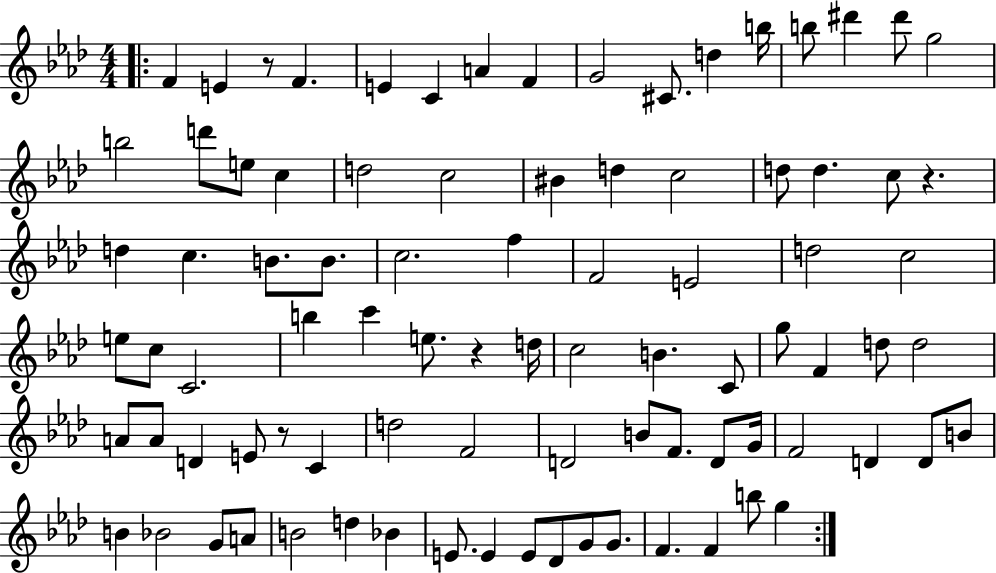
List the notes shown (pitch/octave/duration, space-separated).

F4/q E4/q R/e F4/q. E4/q C4/q A4/q F4/q G4/h C#4/e. D5/q B5/s B5/e D#6/q D#6/e G5/h B5/h D6/e E5/e C5/q D5/h C5/h B#4/q D5/q C5/h D5/e D5/q. C5/e R/q. D5/q C5/q. B4/e. B4/e. C5/h. F5/q F4/h E4/h D5/h C5/h E5/e C5/e C4/h. B5/q C6/q E5/e. R/q D5/s C5/h B4/q. C4/e G5/e F4/q D5/e D5/h A4/e A4/e D4/q E4/e R/e C4/q D5/h F4/h D4/h B4/e F4/e. D4/e G4/s F4/h D4/q D4/e B4/e B4/q Bb4/h G4/e A4/e B4/h D5/q Bb4/q E4/e. E4/q E4/e Db4/e G4/e G4/e. F4/q. F4/q B5/e G5/q